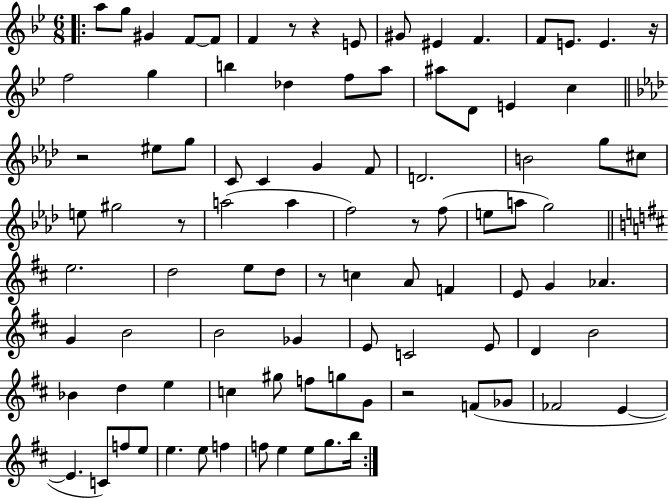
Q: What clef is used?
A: treble